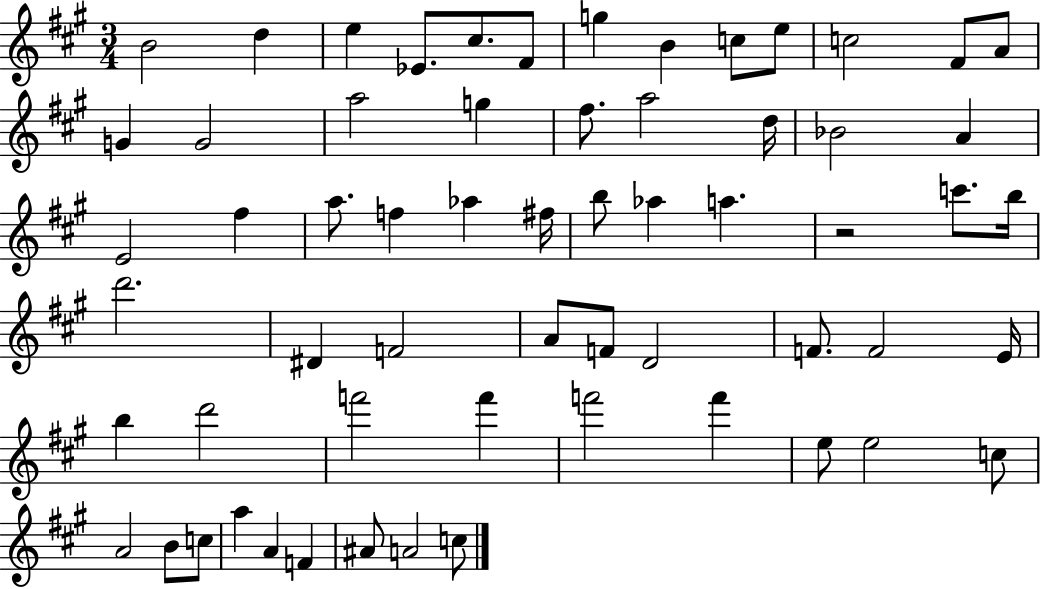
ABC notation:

X:1
T:
M:3/4
L:1/8
K:A
B4 d2 | e2 _E3/2 c3/2 F | =g2 B2 =c e | =c4 F A |
=G2 =G4 | a4 =g2 | f3/2 a4 d/2 | _B4 A2 |
E4 f2 | a3/2 =f2 _a2 ^f/2 | b _a2 =a3 | z4 =c'3/2 b/2 |
d'6 | ^D2 =F4 | A =F D4 | =F3/2 =F4 E/2 |
b2 d'4 | =f'4 =f'2 | =f'4 =f'2 | e e4 =c |
A4 B =c | a2 A2 =F2 | ^A =A4 =c |]